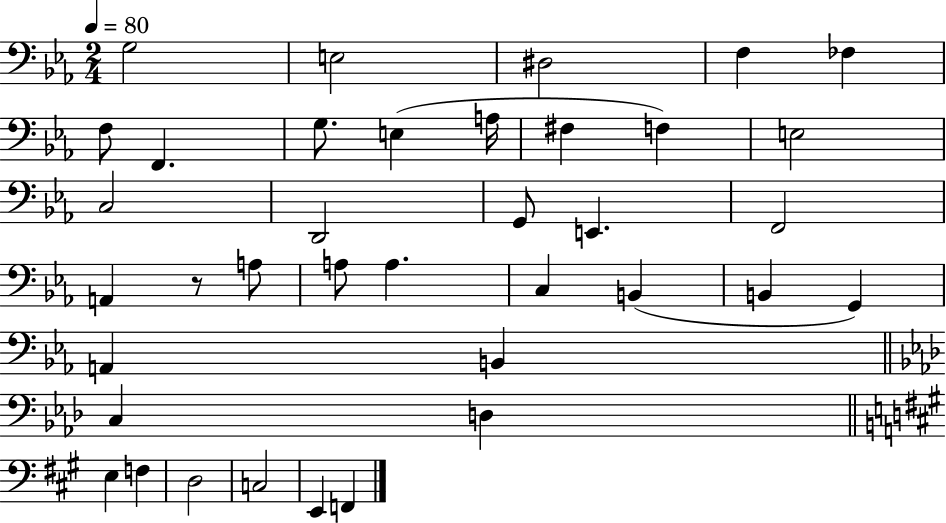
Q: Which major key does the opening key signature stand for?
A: Eb major